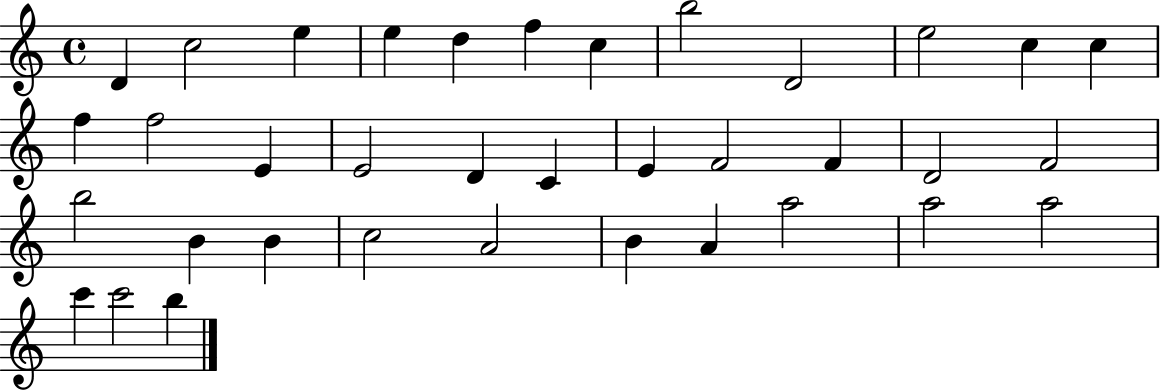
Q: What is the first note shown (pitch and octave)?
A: D4